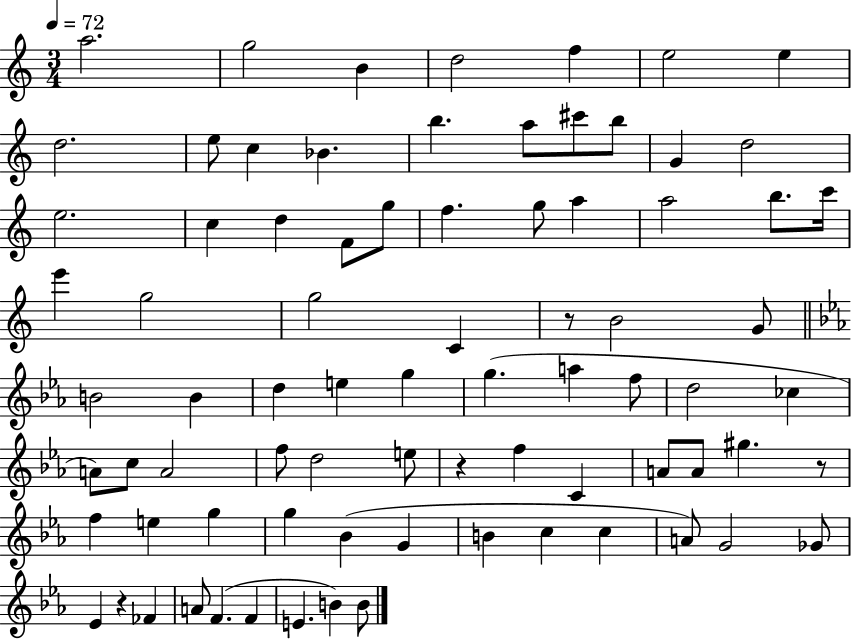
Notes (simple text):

A5/h. G5/h B4/q D5/h F5/q E5/h E5/q D5/h. E5/e C5/q Bb4/q. B5/q. A5/e C#6/e B5/e G4/q D5/h E5/h. C5/q D5/q F4/e G5/e F5/q. G5/e A5/q A5/h B5/e. C6/s E6/q G5/h G5/h C4/q R/e B4/h G4/e B4/h B4/q D5/q E5/q G5/q G5/q. A5/q F5/e D5/h Cb5/q A4/e C5/e A4/h F5/e D5/h E5/e R/q F5/q C4/q A4/e A4/e G#5/q. R/e F5/q E5/q G5/q G5/q Bb4/q G4/q B4/q C5/q C5/q A4/e G4/h Gb4/e Eb4/q R/q Fb4/q A4/e F4/q. F4/q E4/q. B4/q B4/e